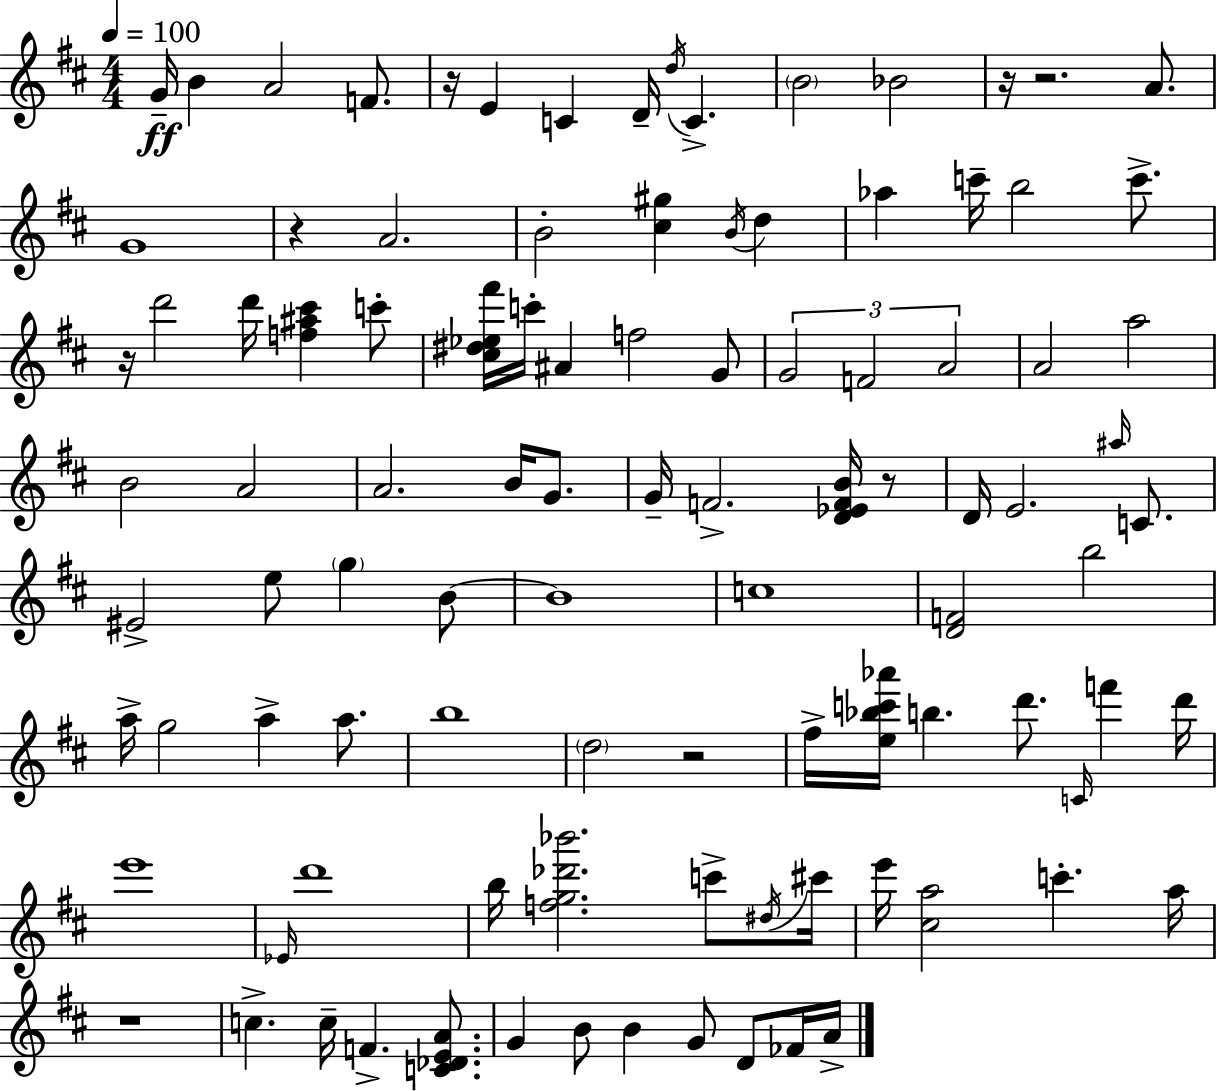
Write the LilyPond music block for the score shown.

{
  \clef treble
  \numericTimeSignature
  \time 4/4
  \key d \major
  \tempo 4 = 100
  g'16--\ff b'4 a'2 f'8. | r16 e'4 c'4 d'16-- \acciaccatura { d''16 } c'4.-> | \parenthesize b'2 bes'2 | r16 r2. a'8. | \break g'1 | r4 a'2. | b'2-. <cis'' gis''>4 \acciaccatura { b'16 } d''4 | aes''4 c'''16-- b''2 c'''8.-> | \break r16 d'''2 d'''16 <f'' ais'' cis'''>4 c'''8-. | <cis'' dis'' ees'' fis'''>16 c'''16-. ais'4 f''2 g'8 | \tuplet 3/2 { g'2 f'2 a'2 } | a'2 a''2 | \break b'2 a'2 | a'2. b'16 g'8. | g'16-- f'2.-> <d' ees' f' b'>16 r8 | d'16 e'2. \grace { ais''16 } c'8. | \break eis'2-> e''8 \parenthesize g''4 b'8~ | b'1 | c''1 | <d' f'>2 b''2 | \break a''16-> g''2 a''4-> a''8. | b''1 | \parenthesize d''2 r2 | fis''16-> <e'' bes'' c''' aes'''>16 b''4. d'''8. \grace { c'16 } f'''4 d'''16 | \break e'''1 | \grace { ees'16 } d'''1 | b''16 <f'' g'' des''' bes'''>2. c'''8-> \acciaccatura { dis''16 } cis'''16 | e'''16 <cis'' a''>2 c'''4.-. a''16 | \break r1 | c''4.-> c''16-- f'4.-> <c' des' e' a'>8. | g'4 b'8 b'4 g'8 d'8 fes'16 a'16-> | \bar "|."
}